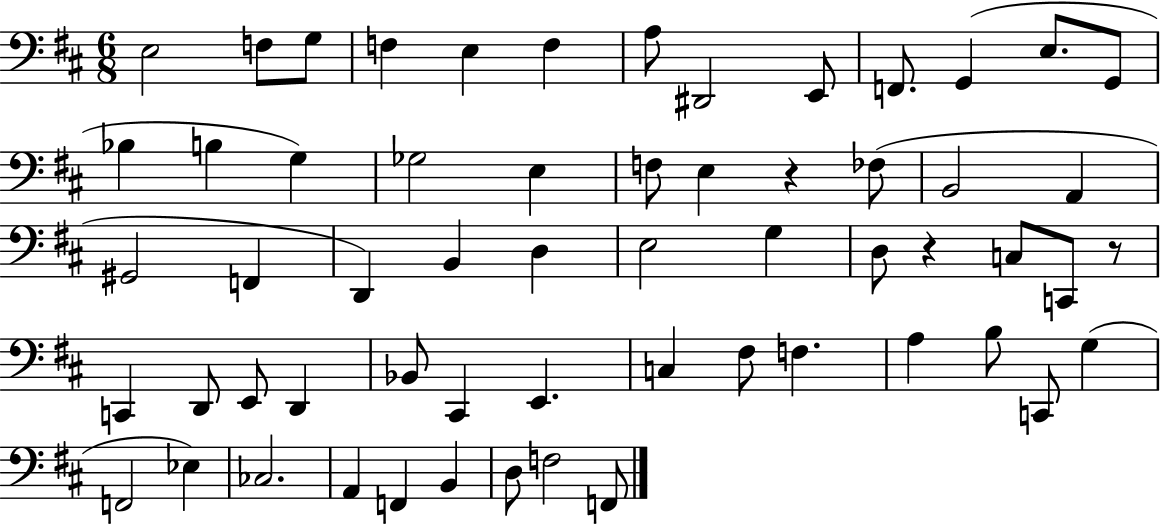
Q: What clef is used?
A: bass